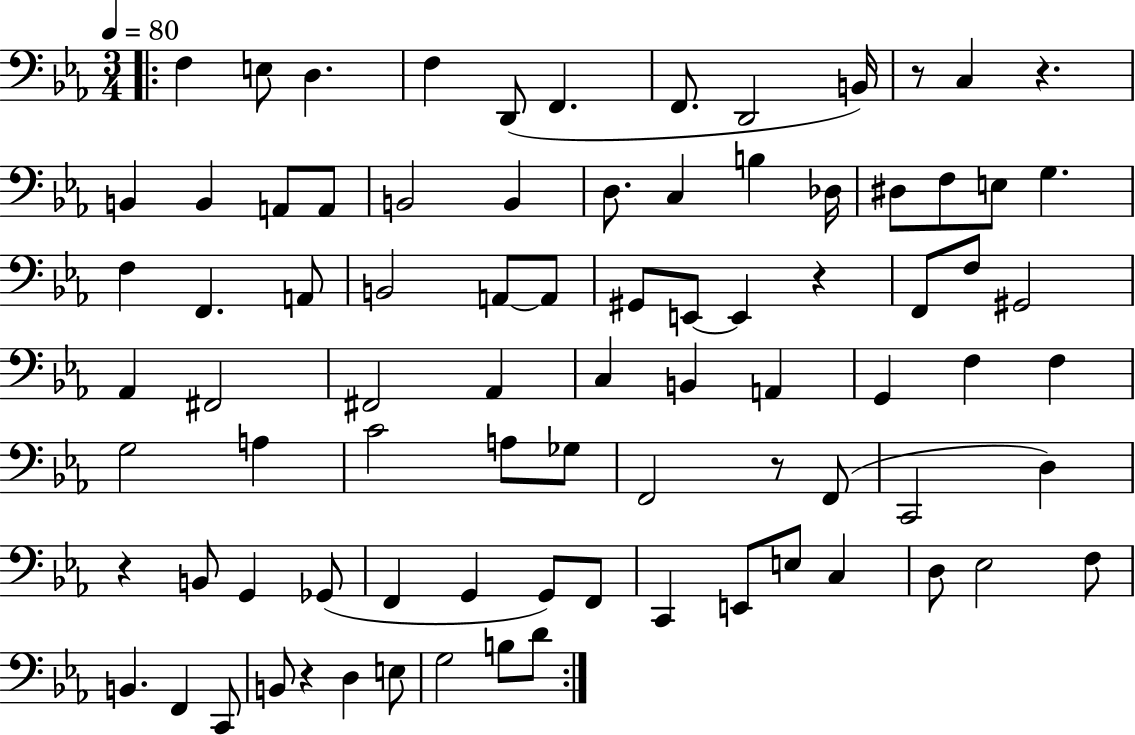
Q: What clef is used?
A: bass